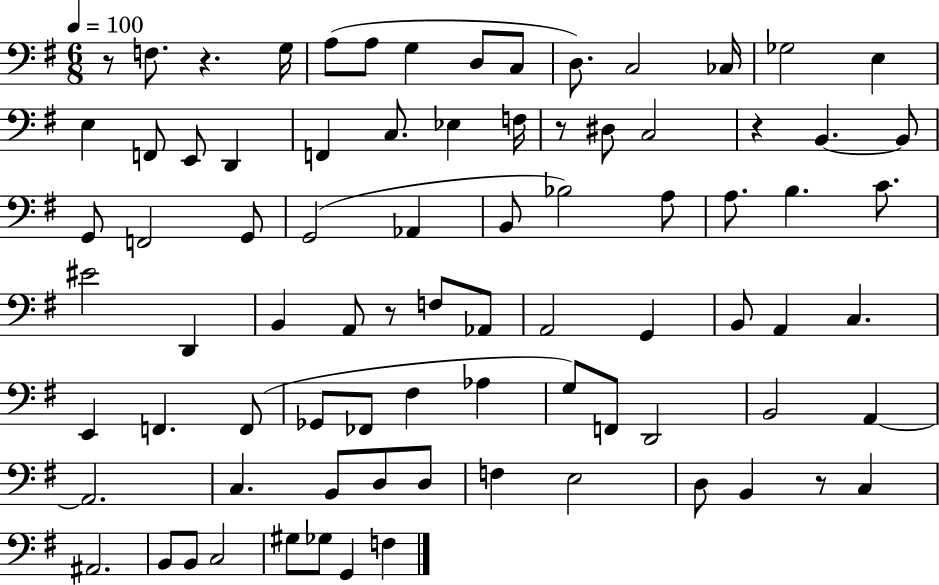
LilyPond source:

{
  \clef bass
  \numericTimeSignature
  \time 6/8
  \key g \major
  \tempo 4 = 100
  r8 f8. r4. g16 | a8( a8 g4 d8 c8 | d8.) c2 ces16 | ges2 e4 | \break e4 f,8 e,8 d,4 | f,4 c8. ees4 f16 | r8 dis8 c2 | r4 b,4.~ b,8 | \break g,8 f,2 g,8 | g,2( aes,4 | b,8 bes2) a8 | a8. b4. c'8. | \break eis'2 d,4 | b,4 a,8 r8 f8 aes,8 | a,2 g,4 | b,8 a,4 c4. | \break e,4 f,4. f,8( | ges,8 fes,8 fis4 aes4 | g8) f,8 d,2 | b,2 a,4~ | \break a,2. | c4. b,8 d8 d8 | f4 e2 | d8 b,4 r8 c4 | \break ais,2. | b,8 b,8 c2 | gis8 ges8 g,4 f4 | \bar "|."
}